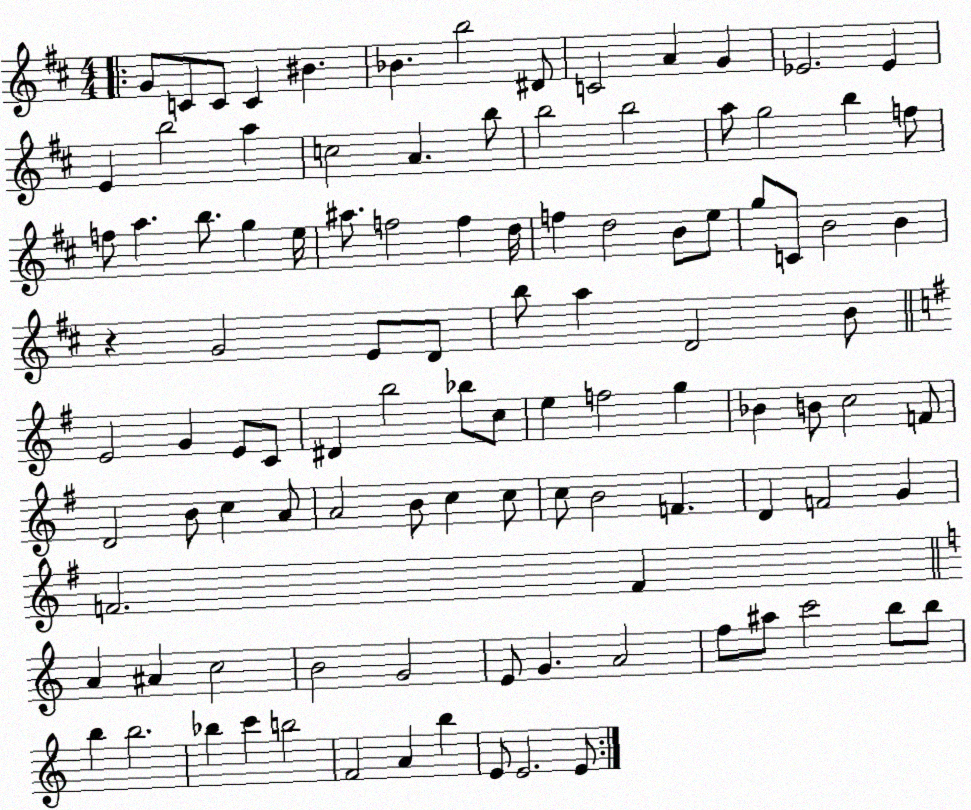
X:1
T:
M:4/4
L:1/8
K:D
|: G =C =C =C2 ^B3 | _B3 =b4 ^D | =C4 A2 G2 | _E6 _E2 |
E2 b4 a2 | =c4 A3 b | b4 b4 | a g4 b2 =f |
=f a3 b3/2 g2 e/2 | ^a3/2 =f4 =f2 d/2 | =f2 d4 B e | g =C B4 B2 |
z2 G4 E D | b a2 D4 B ||
K:G
E4 G2 E C | ^D2 b4 _b c | e2 =f4 g2 | _B2 =B c4 =F |
D4 B c2 A | A4 B c2 c | c B4 =F3 | D2 =F4 G2 |
=F6 =F2 ||
K:C
A2 ^A2 c4 | B4 G4 | E G3 A4 | f ^a c'4 b b |
b2 b6 | _b2 c'2 =b4 | F4 A2 b2 | E E6 E :|